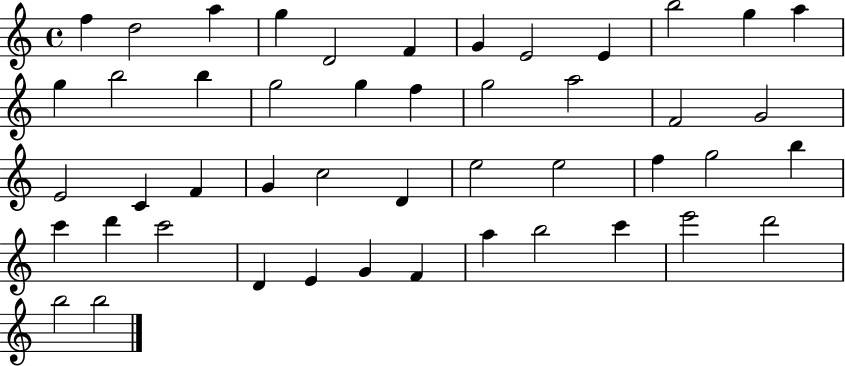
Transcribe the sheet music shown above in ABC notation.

X:1
T:
M:C
L:1/8
K:C
f2 d4 a2 | g2 D4 F2 | G2 E4 E2 | b4 g2 a2 |
g2 b4 b2 | g4 g2 f2 | g4 a4 | F4 G4 |
E4 C2 F2 | G2 c4 D2 | e4 e4 | f2 g4 b2 |
c'2 d'2 c'4 | D2 E2 G2 F2 | a2 b4 c'2 | e'4 d'4 |
b4 b4 |]